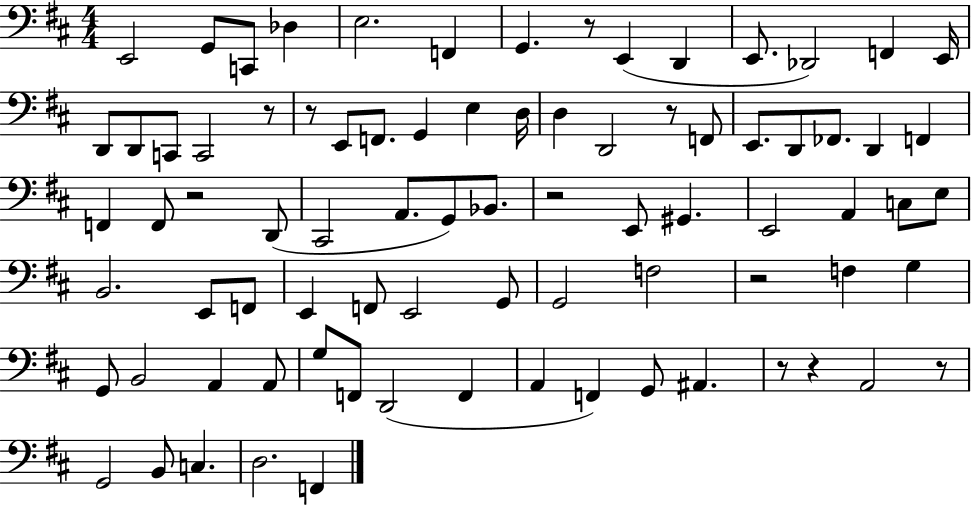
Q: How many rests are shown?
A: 10